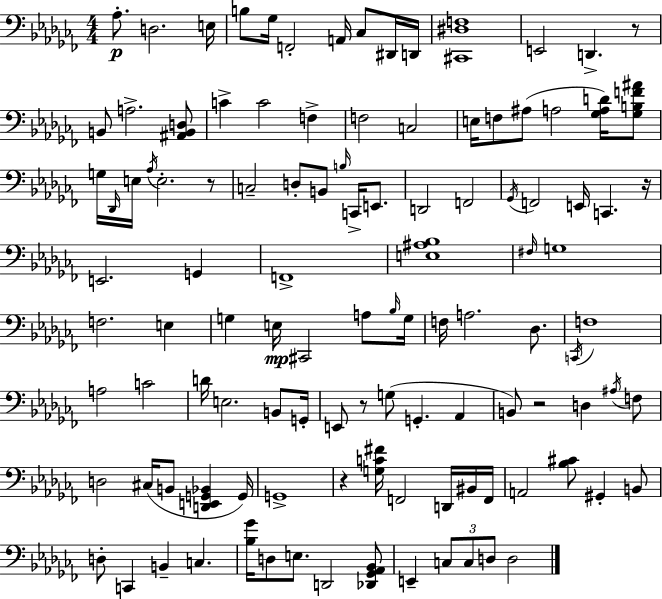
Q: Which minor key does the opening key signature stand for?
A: Ab minor